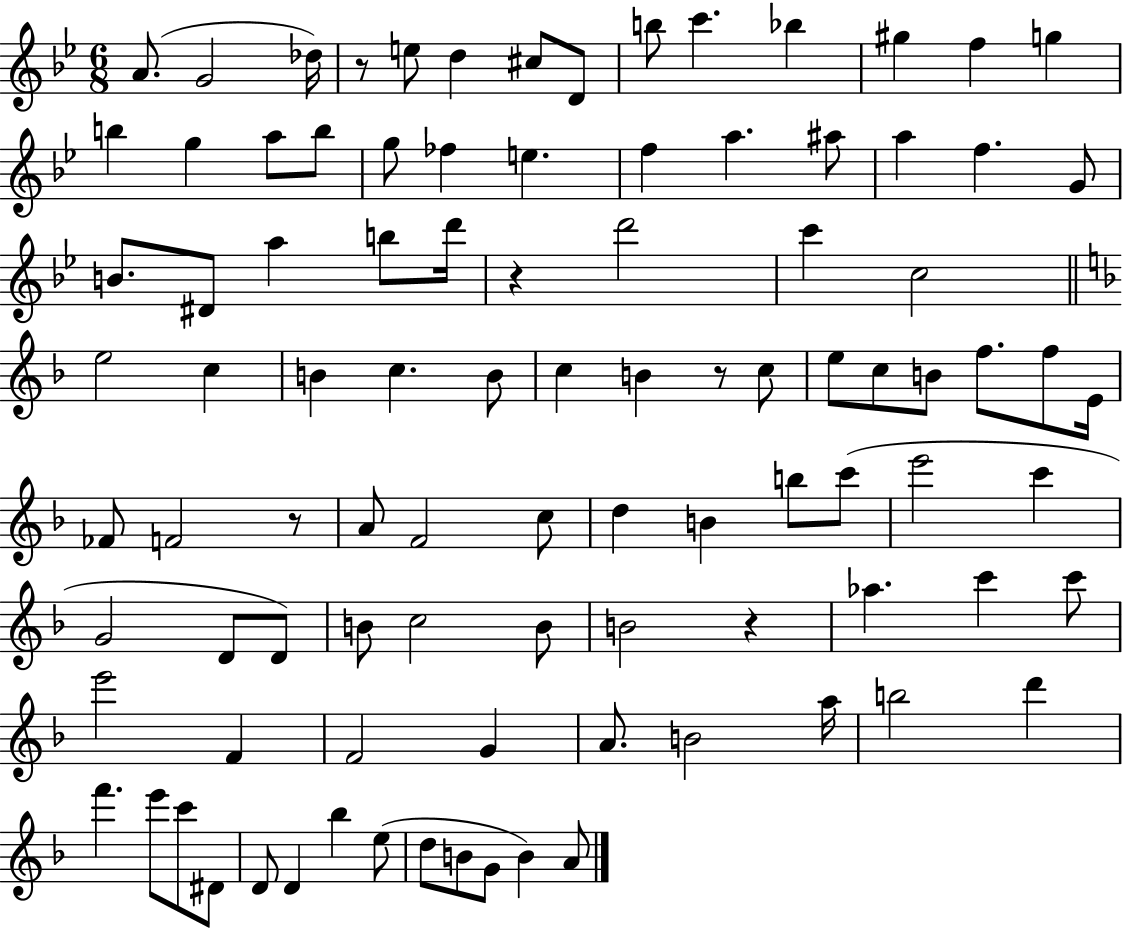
X:1
T:
M:6/8
L:1/8
K:Bb
(A3/2 G4 _d/2) | z =e d2 ^c D | =b c'3 _b2 | ^g2 f2 =g2 |
=b2 g2 a =b | g _f2 =e3 | f2 a3 ^a | a2 f3 G |
=B3/2 ^D a2 =b =d'/2 | z2 d'4 | c'2 c4 ||
K:F
e4 c2 | =B2 c3 =B | c2 =B2 z c | e c =B f3/2 f E/2 |
_F =F4 z | A F4 c | d2 =B2 =b (c' | e'4 c'2 |
G4 D D) | =B c4 =B | =B4 z2 | _a3 c'2 c' |
e'4 F2 | F4 G2 | A3/2 =B4 a/2 | =b4 d'2 |
f'3 e' c' ^D | D D2 b2 (e | d =B G =B2) A |]